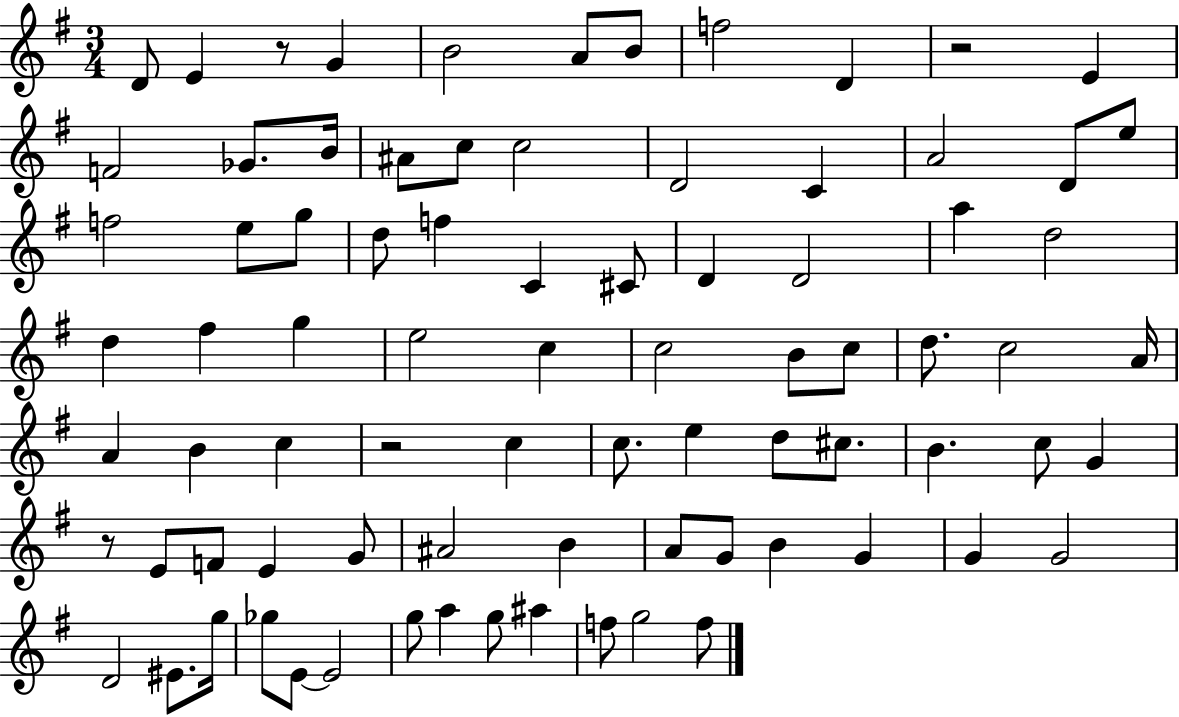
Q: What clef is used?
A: treble